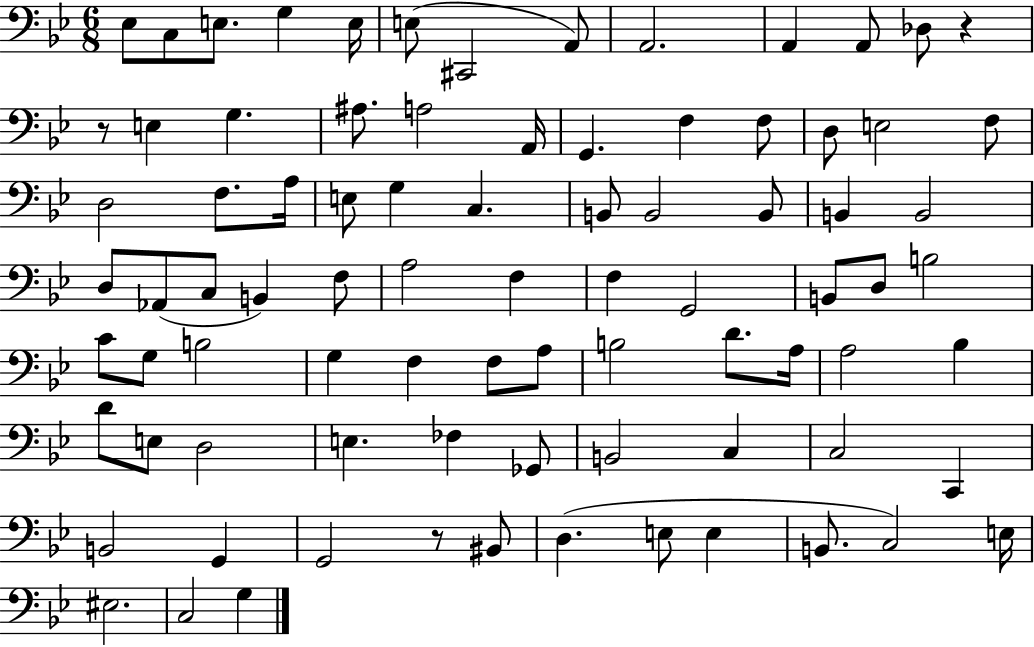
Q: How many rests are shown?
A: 3